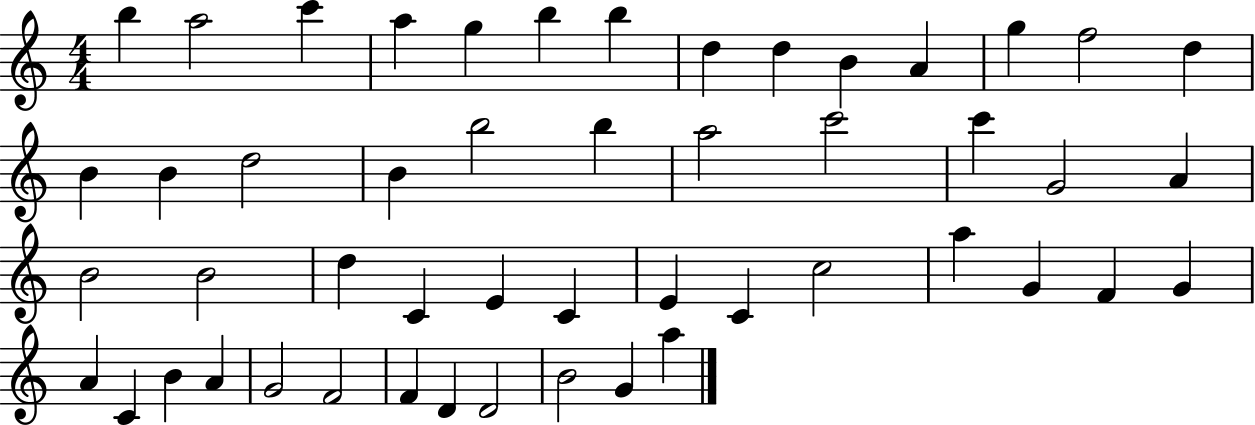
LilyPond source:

{
  \clef treble
  \numericTimeSignature
  \time 4/4
  \key c \major
  b''4 a''2 c'''4 | a''4 g''4 b''4 b''4 | d''4 d''4 b'4 a'4 | g''4 f''2 d''4 | \break b'4 b'4 d''2 | b'4 b''2 b''4 | a''2 c'''2 | c'''4 g'2 a'4 | \break b'2 b'2 | d''4 c'4 e'4 c'4 | e'4 c'4 c''2 | a''4 g'4 f'4 g'4 | \break a'4 c'4 b'4 a'4 | g'2 f'2 | f'4 d'4 d'2 | b'2 g'4 a''4 | \break \bar "|."
}